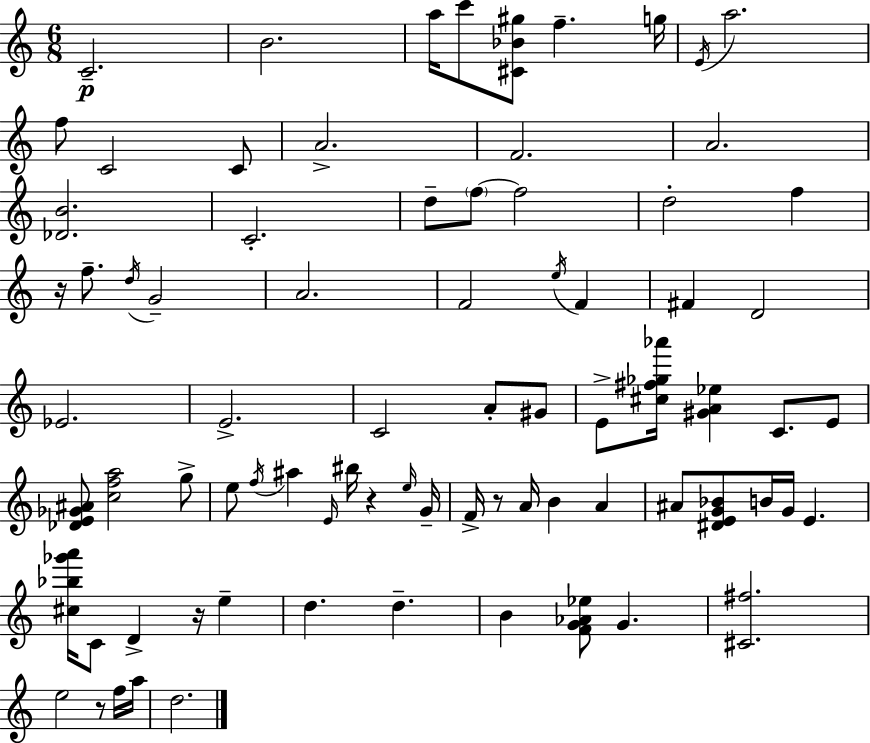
C4/h. B4/h. A5/s C6/e [C#4,Bb4,G#5]/e F5/q. G5/s {E4/s} A5/h. F5/e C4/h C4/e A4/h. F4/h. A4/h. [Db4,B4]/h. C4/h. D5/e F5/e F5/h D5/h F5/q R/s F5/e. {D5/s} G4/h A4/h. F4/h {E5/s} F4/q F#4/q D4/h Eb4/h. E4/h. C4/h A4/e G#4/e E4/e [C#5,F#5,Gb5,Ab6]/s [G#4,A4,Eb5]/q C4/e. E4/e [Db4,E4,Gb4,A#4]/e [C5,F5,A5]/h G5/e E5/e {F5/s} A#5/q {E4/s} B#5/s R/q {E5/s} G4/s F4/s R/e A4/s B4/q A4/q A#4/e [D#4,E4,G4,Bb4]/e B4/s G4/s E4/q. [C#5,Bb5,Gb6,A6]/s C4/e D4/q R/s E5/q D5/q. D5/q. B4/q [F4,G4,Ab4,Eb5]/e G4/q. [C#4,F#5]/h. E5/h R/e F5/s A5/s D5/h.